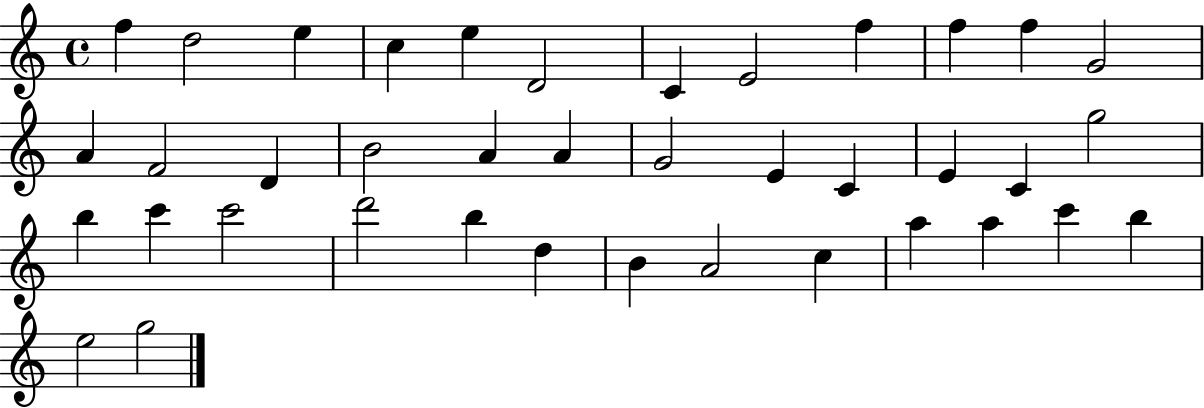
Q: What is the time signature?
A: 4/4